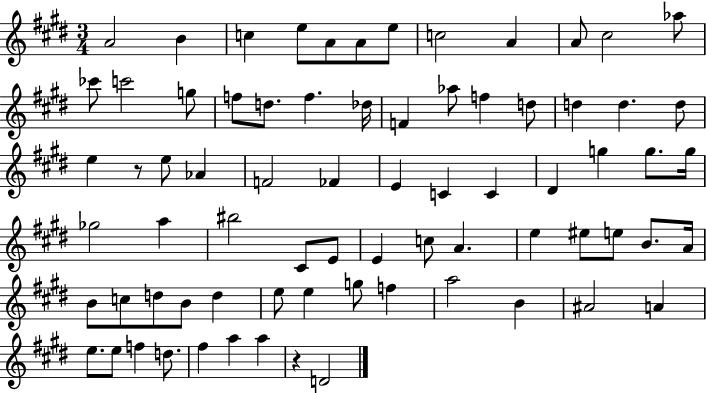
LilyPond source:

{
  \clef treble
  \numericTimeSignature
  \time 3/4
  \key e \major
  a'2 b'4 | c''4 e''8 a'8 a'8 e''8 | c''2 a'4 | a'8 cis''2 aes''8 | \break ces'''8 c'''2 g''8 | f''8 d''8. f''4. des''16 | f'4 aes''8 f''4 d''8 | d''4 d''4. d''8 | \break e''4 r8 e''8 aes'4 | f'2 fes'4 | e'4 c'4 c'4 | dis'4 g''4 g''8. g''16 | \break ges''2 a''4 | bis''2 cis'8 e'8 | e'4 c''8 a'4. | e''4 eis''8 e''8 b'8. a'16 | \break b'8 c''8 d''8 b'8 d''4 | e''8 e''4 g''8 f''4 | a''2 b'4 | ais'2 a'4 | \break e''8. e''8 f''4 d''8. | fis''4 a''4 a''4 | r4 d'2 | \bar "|."
}